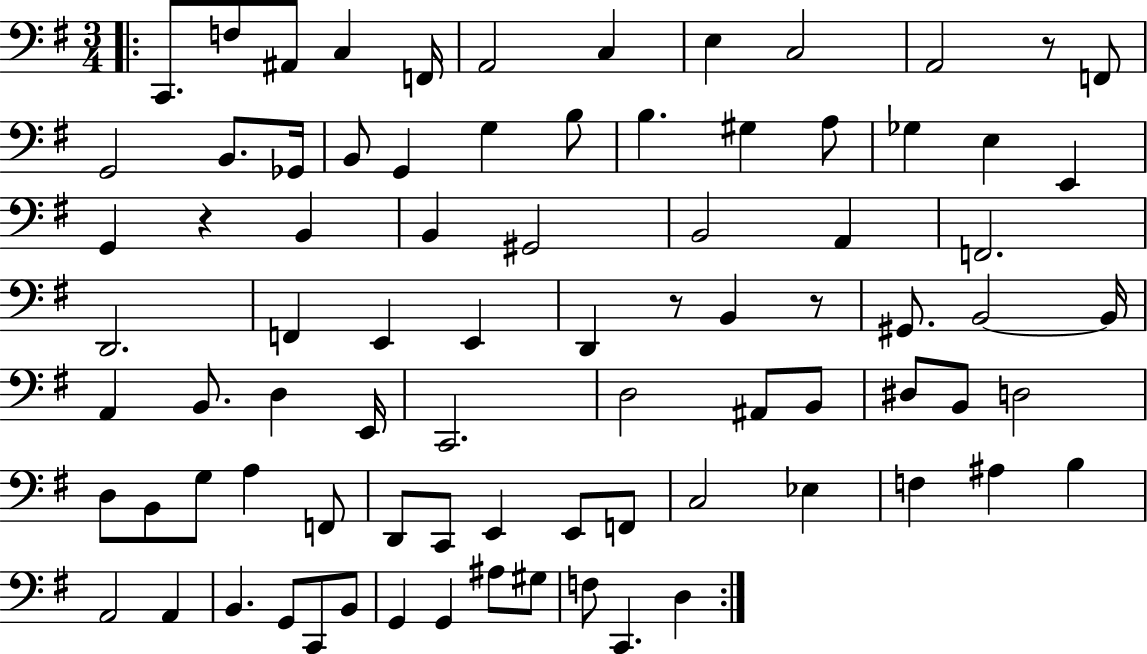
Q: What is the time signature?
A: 3/4